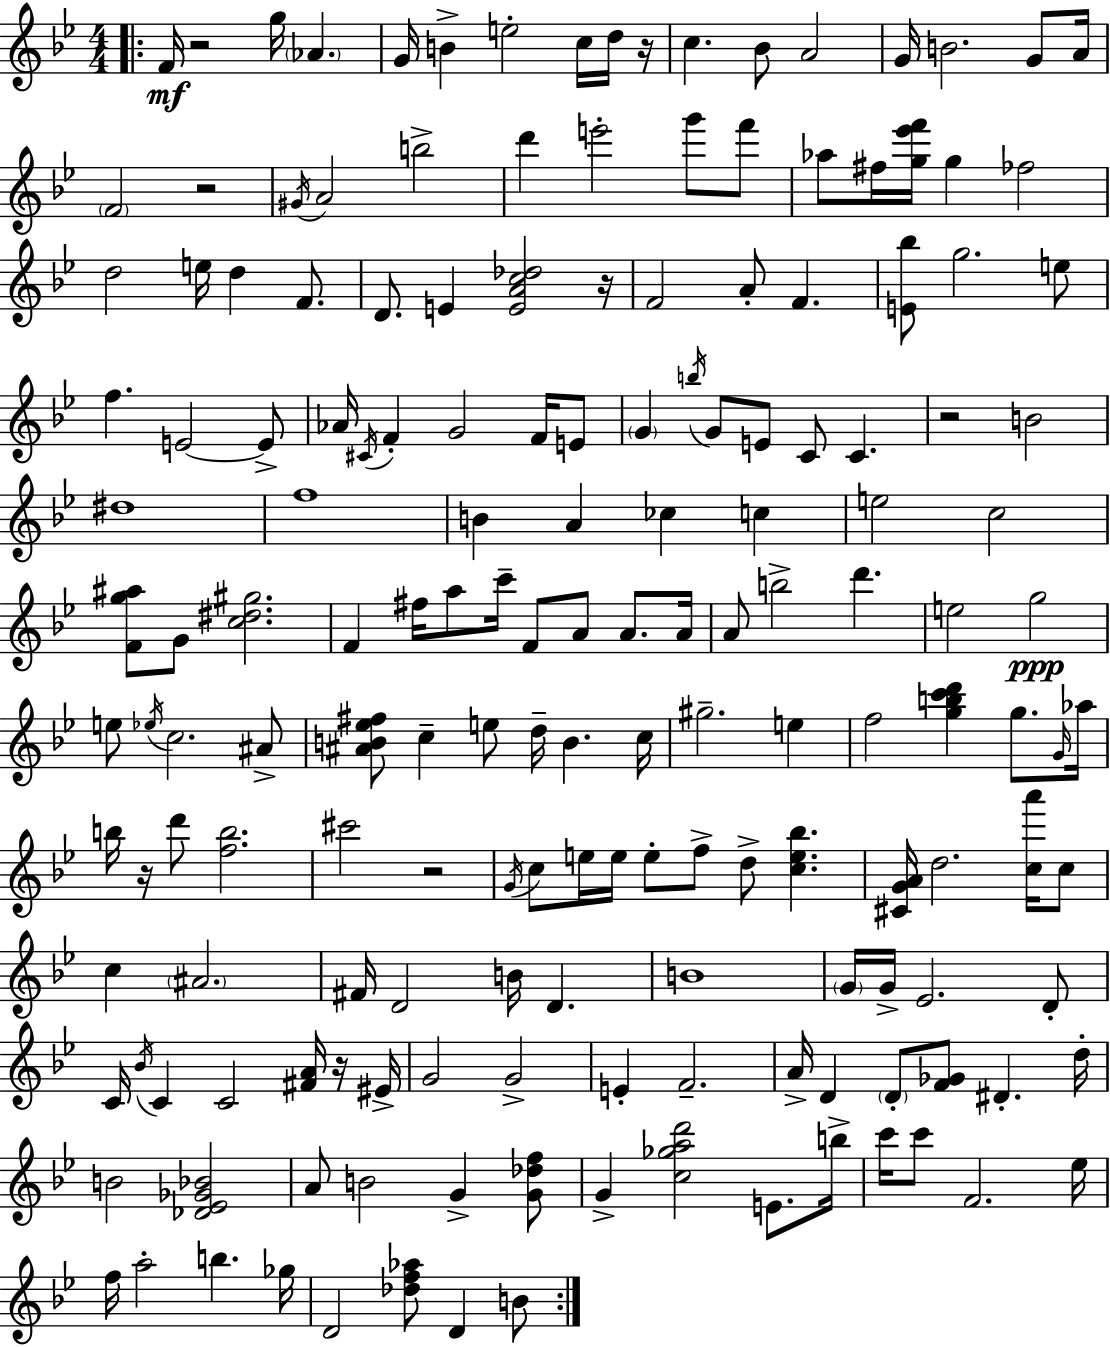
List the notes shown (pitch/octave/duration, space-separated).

F4/s R/h G5/s Ab4/q. G4/s B4/q E5/h C5/s D5/s R/s C5/q. Bb4/e A4/h G4/s B4/h. G4/e A4/s F4/h R/h {G#4/s} A4/h B5/h D6/q E6/h G6/e F6/e Ab5/e F#5/s [G5,Eb6,F6]/s G5/q Fb5/h D5/h E5/s D5/q F4/e. D4/e. E4/q [E4,A4,C5,Db5]/h R/s F4/h A4/e F4/q. [E4,Bb5]/e G5/h. E5/e F5/q. E4/h E4/e Ab4/s {C#4/s} F4/q G4/h F4/s E4/e G4/q {B5/s} G4/e E4/e C4/e C4/q. R/h B4/h D#5/w F5/w B4/q A4/q Cb5/q C5/q E5/h C5/h [F4,G5,A#5]/e G4/e [C5,D#5,G#5]/h. F4/q F#5/s A5/e C6/s F4/e A4/e A4/e. A4/s A4/e B5/h D6/q. E5/h G5/h E5/e {Eb5/s} C5/h. A#4/e [A#4,B4,Eb5,F#5]/e C5/q E5/e D5/s B4/q. C5/s G#5/h. E5/q F5/h [G5,B5,C6,D6]/q G5/e. {G4/s} Ab5/s B5/s R/s D6/e [F5,B5]/h. C#6/h R/h {G4/s} C5/e E5/s E5/s E5/e F5/e D5/e [C5,E5,Bb5]/q. [C#4,G4,A4]/s D5/h. [C5,A6]/s C5/e C5/q A#4/h. F#4/s D4/h B4/s D4/q. B4/w G4/s G4/s Eb4/h. D4/e C4/s {Bb4/s} C4/q C4/h [F#4,A4]/s R/s E#4/s G4/h G4/h E4/q F4/h. A4/s D4/q D4/e [F4,Gb4]/e D#4/q. D5/s B4/h [Db4,Eb4,Gb4,Bb4]/h A4/e B4/h G4/q [G4,Db5,F5]/e G4/q [C5,Gb5,A5,D6]/h E4/e. B5/s C6/s C6/e F4/h. Eb5/s F5/s A5/h B5/q. Gb5/s D4/h [Db5,F5,Ab5]/e D4/q B4/e